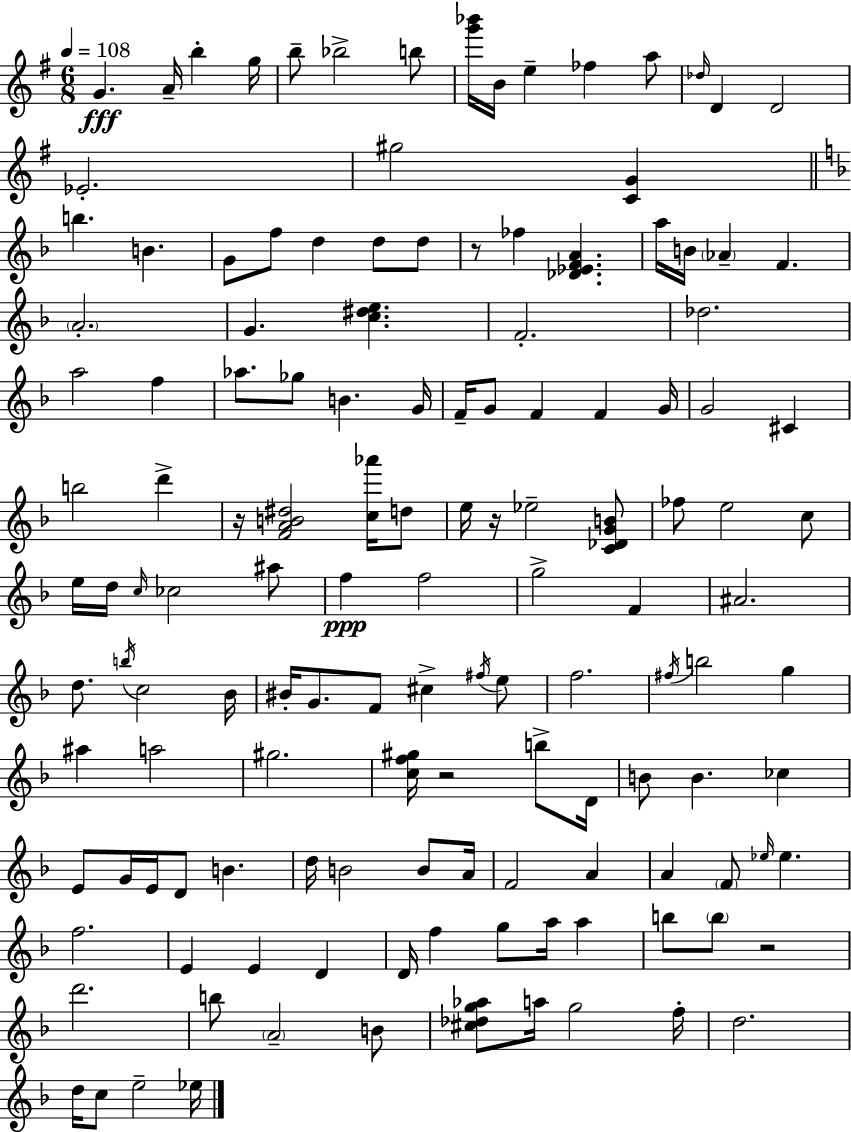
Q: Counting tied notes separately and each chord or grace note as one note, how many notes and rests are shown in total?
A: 137